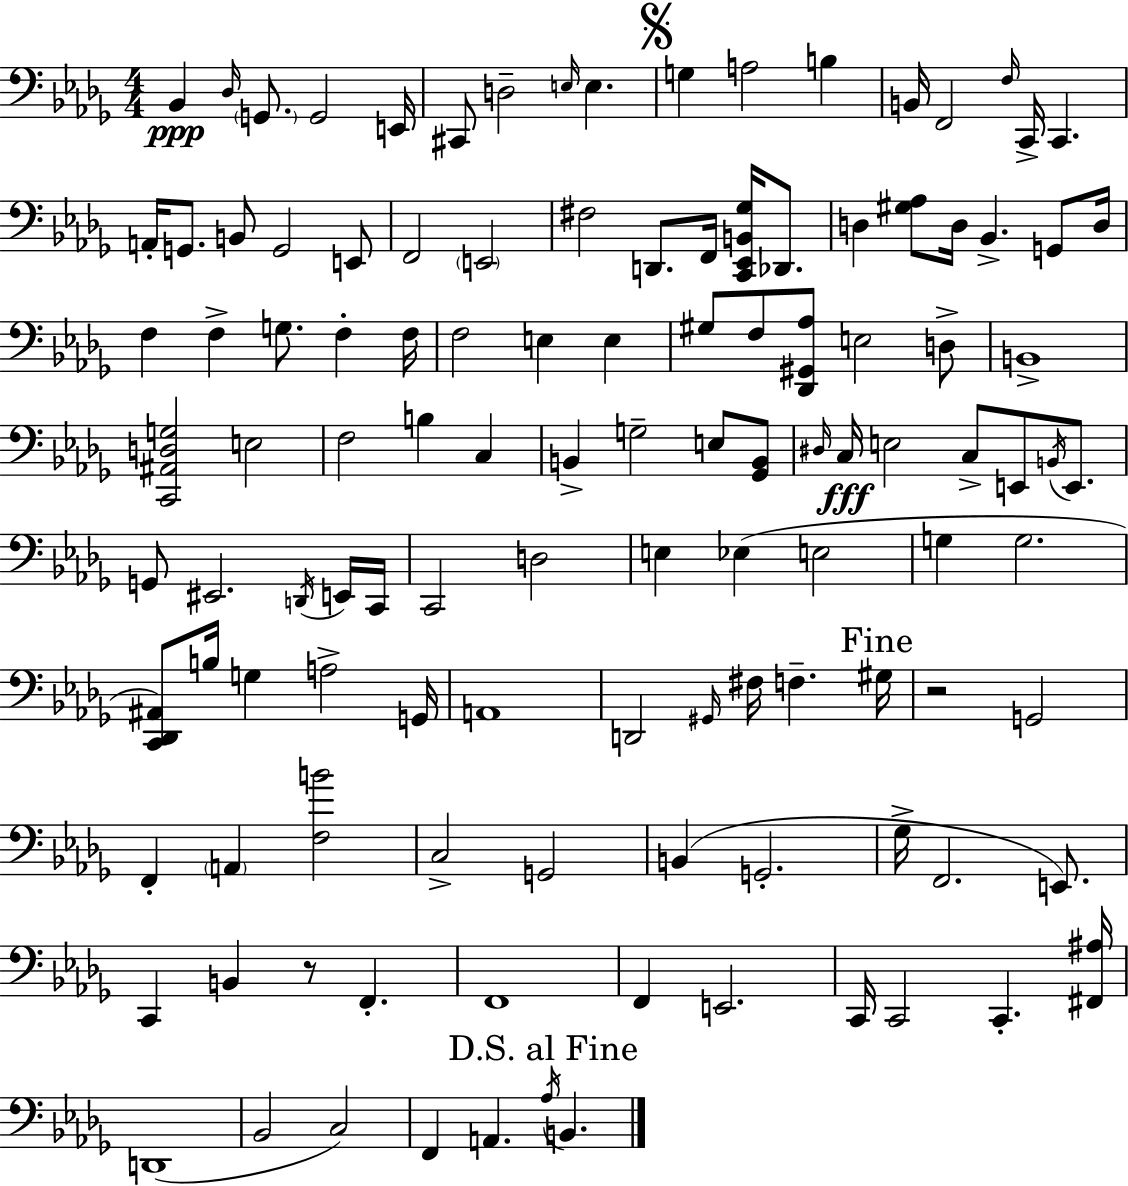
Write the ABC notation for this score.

X:1
T:
M:4/4
L:1/8
K:Bbm clef=bass
!ppp!B,,2 {D,/2} =G,,3/2 =G,,4 =E,,/2 | ^C,, !tenuto!=D,4 {=E,/2} =E,3 !segno!| =G,2 =A,4 =B,2 | =B,,/2 F,,4 {F,/2} !accent!C,,/2 C,,3 |
.=A,,/2 =G,,3/2 =B,, =G,,4 =E,, | F,,4 =E,,4 | ^F,4 =D,,3/2 =F,,/2 [C,,E,,=B,,G,]/2 _D,,3/2 | =D,2 [^G,A,] =D,/2 !accent!B,,3 =G,, =D,/2 |
F,2 !accent!F,2 =G,3/2 .F,2 F,/2 | F,4 =E,2 =E,2 | ^G, F, [D,,^G,,A,] =E,4 !accent!=D, | !accent!=B,,8 |
[C,,^A,,=D,=G,]4 =E,4 | F,4 =B,2 C,2 | !accent!=B,,2 !tenuto!=G,4 =E, [_G,,=B,,] | {^D,/2} !fff!C,/2 =E,4 !accent!C, =E,, {/=B,,/2} =E,,3/2 |
=G,, ^E,,6 {/=D,,/2} =E,,/2 C,,/2 | C,,4 =D,4 | =E,2 (_E,2 =E,4 | =G,2 =G,6 |
[C,,D,,^A,,]) =B,/2 =G,2 !accent!=A,4 =G,,/2 | =A,,8 | =D,,4 {^G,,/2} ^F,/2 !tenuto!=F,3 ^G,/2 "^Fine"| z4 =G,,4 |
.F,,2 =A,,2 [F,=B]4 | !accent!C,4 =G,,4 | (=B,,2 .=G,,6 | !accent!G,/2 F,,6 =E,,3/2) |
C,,2 =B,,2 z .F,,3 | F,,8 | F,,2 =E,,6 | C,,/2 C,,4 .C,,3 [^F,,^A,]/2 |
(=D,,8 | B,,4 C,4) | F,,2 =A,,3 {/_A,/2} =B,,3 "^D.S. al Fine"|]